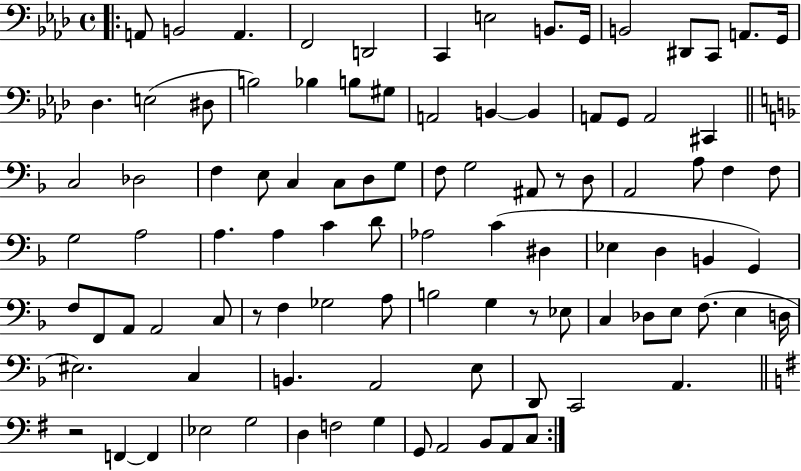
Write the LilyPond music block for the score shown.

{
  \clef bass
  \time 4/4
  \defaultTimeSignature
  \key aes \major
  \repeat volta 2 { \bar ".|:" a,8 b,2 a,4. | f,2 d,2 | c,4 e2 b,8. g,16 | b,2 dis,8 c,8 a,8. g,16 | \break des4. e2( dis8 | b2) bes4 b8 gis8 | a,2 b,4~ b,4 | a,8 g,8 a,2 cis,4 | \break \bar "||" \break \key f \major c2 des2 | f4 e8 c4 c8 d8 g8 | f8 g2 ais,8 r8 d8 | a,2 a8 f4 f8 | \break g2 a2 | a4. a4 c'4 d'8 | aes2 c'4( dis4 | ees4 d4 b,4 g,4) | \break f8 f,8 a,8 a,2 c8 | r8 f4 ges2 a8 | b2 g4 r8 ees8 | c4 des8 e8 f8.( e4 d16 | \break eis2.) c4 | b,4. a,2 e8 | d,8 c,2 a,4. | \bar "||" \break \key g \major r2 f,4~ f,4 | ees2 g2 | d4 f2 g4 | g,8 a,2 b,8 a,8 c8 | \break }
}